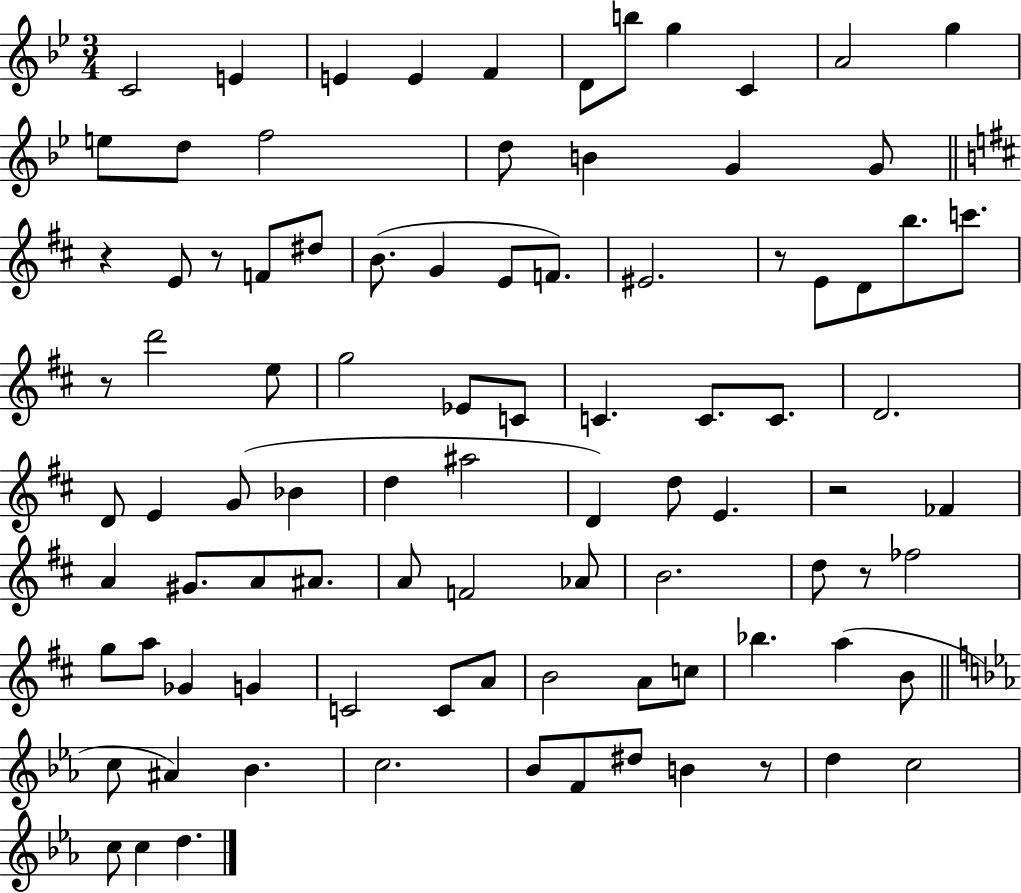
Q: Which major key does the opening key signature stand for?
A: Bb major